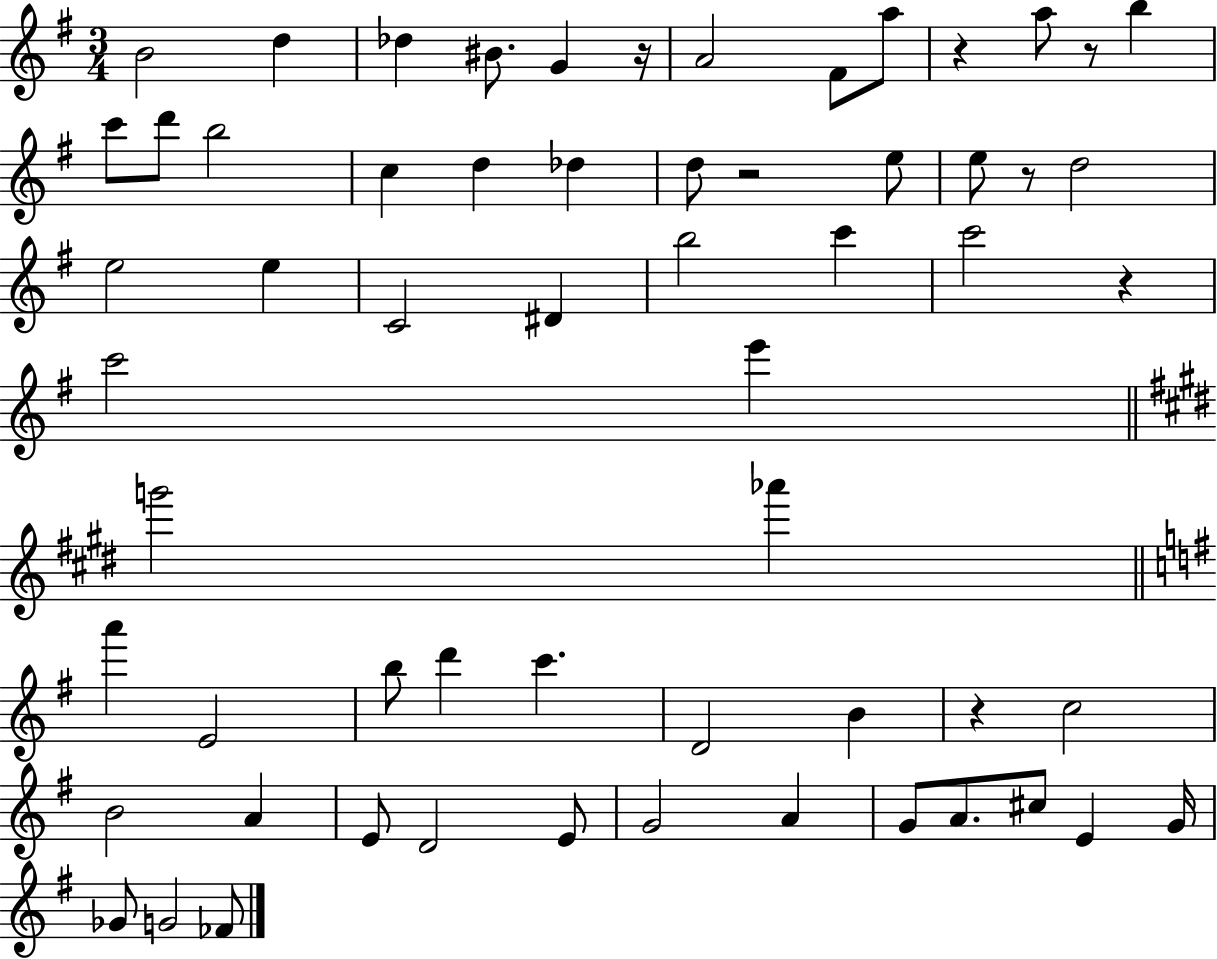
{
  \clef treble
  \numericTimeSignature
  \time 3/4
  \key g \major
  b'2 d''4 | des''4 bis'8. g'4 r16 | a'2 fis'8 a''8 | r4 a''8 r8 b''4 | \break c'''8 d'''8 b''2 | c''4 d''4 des''4 | d''8 r2 e''8 | e''8 r8 d''2 | \break e''2 e''4 | c'2 dis'4 | b''2 c'''4 | c'''2 r4 | \break c'''2 e'''4 | \bar "||" \break \key e \major g'''2 aes'''4 | \bar "||" \break \key g \major a'''4 e'2 | b''8 d'''4 c'''4. | d'2 b'4 | r4 c''2 | \break b'2 a'4 | e'8 d'2 e'8 | g'2 a'4 | g'8 a'8. cis''8 e'4 g'16 | \break ges'8 g'2 fes'8 | \bar "|."
}